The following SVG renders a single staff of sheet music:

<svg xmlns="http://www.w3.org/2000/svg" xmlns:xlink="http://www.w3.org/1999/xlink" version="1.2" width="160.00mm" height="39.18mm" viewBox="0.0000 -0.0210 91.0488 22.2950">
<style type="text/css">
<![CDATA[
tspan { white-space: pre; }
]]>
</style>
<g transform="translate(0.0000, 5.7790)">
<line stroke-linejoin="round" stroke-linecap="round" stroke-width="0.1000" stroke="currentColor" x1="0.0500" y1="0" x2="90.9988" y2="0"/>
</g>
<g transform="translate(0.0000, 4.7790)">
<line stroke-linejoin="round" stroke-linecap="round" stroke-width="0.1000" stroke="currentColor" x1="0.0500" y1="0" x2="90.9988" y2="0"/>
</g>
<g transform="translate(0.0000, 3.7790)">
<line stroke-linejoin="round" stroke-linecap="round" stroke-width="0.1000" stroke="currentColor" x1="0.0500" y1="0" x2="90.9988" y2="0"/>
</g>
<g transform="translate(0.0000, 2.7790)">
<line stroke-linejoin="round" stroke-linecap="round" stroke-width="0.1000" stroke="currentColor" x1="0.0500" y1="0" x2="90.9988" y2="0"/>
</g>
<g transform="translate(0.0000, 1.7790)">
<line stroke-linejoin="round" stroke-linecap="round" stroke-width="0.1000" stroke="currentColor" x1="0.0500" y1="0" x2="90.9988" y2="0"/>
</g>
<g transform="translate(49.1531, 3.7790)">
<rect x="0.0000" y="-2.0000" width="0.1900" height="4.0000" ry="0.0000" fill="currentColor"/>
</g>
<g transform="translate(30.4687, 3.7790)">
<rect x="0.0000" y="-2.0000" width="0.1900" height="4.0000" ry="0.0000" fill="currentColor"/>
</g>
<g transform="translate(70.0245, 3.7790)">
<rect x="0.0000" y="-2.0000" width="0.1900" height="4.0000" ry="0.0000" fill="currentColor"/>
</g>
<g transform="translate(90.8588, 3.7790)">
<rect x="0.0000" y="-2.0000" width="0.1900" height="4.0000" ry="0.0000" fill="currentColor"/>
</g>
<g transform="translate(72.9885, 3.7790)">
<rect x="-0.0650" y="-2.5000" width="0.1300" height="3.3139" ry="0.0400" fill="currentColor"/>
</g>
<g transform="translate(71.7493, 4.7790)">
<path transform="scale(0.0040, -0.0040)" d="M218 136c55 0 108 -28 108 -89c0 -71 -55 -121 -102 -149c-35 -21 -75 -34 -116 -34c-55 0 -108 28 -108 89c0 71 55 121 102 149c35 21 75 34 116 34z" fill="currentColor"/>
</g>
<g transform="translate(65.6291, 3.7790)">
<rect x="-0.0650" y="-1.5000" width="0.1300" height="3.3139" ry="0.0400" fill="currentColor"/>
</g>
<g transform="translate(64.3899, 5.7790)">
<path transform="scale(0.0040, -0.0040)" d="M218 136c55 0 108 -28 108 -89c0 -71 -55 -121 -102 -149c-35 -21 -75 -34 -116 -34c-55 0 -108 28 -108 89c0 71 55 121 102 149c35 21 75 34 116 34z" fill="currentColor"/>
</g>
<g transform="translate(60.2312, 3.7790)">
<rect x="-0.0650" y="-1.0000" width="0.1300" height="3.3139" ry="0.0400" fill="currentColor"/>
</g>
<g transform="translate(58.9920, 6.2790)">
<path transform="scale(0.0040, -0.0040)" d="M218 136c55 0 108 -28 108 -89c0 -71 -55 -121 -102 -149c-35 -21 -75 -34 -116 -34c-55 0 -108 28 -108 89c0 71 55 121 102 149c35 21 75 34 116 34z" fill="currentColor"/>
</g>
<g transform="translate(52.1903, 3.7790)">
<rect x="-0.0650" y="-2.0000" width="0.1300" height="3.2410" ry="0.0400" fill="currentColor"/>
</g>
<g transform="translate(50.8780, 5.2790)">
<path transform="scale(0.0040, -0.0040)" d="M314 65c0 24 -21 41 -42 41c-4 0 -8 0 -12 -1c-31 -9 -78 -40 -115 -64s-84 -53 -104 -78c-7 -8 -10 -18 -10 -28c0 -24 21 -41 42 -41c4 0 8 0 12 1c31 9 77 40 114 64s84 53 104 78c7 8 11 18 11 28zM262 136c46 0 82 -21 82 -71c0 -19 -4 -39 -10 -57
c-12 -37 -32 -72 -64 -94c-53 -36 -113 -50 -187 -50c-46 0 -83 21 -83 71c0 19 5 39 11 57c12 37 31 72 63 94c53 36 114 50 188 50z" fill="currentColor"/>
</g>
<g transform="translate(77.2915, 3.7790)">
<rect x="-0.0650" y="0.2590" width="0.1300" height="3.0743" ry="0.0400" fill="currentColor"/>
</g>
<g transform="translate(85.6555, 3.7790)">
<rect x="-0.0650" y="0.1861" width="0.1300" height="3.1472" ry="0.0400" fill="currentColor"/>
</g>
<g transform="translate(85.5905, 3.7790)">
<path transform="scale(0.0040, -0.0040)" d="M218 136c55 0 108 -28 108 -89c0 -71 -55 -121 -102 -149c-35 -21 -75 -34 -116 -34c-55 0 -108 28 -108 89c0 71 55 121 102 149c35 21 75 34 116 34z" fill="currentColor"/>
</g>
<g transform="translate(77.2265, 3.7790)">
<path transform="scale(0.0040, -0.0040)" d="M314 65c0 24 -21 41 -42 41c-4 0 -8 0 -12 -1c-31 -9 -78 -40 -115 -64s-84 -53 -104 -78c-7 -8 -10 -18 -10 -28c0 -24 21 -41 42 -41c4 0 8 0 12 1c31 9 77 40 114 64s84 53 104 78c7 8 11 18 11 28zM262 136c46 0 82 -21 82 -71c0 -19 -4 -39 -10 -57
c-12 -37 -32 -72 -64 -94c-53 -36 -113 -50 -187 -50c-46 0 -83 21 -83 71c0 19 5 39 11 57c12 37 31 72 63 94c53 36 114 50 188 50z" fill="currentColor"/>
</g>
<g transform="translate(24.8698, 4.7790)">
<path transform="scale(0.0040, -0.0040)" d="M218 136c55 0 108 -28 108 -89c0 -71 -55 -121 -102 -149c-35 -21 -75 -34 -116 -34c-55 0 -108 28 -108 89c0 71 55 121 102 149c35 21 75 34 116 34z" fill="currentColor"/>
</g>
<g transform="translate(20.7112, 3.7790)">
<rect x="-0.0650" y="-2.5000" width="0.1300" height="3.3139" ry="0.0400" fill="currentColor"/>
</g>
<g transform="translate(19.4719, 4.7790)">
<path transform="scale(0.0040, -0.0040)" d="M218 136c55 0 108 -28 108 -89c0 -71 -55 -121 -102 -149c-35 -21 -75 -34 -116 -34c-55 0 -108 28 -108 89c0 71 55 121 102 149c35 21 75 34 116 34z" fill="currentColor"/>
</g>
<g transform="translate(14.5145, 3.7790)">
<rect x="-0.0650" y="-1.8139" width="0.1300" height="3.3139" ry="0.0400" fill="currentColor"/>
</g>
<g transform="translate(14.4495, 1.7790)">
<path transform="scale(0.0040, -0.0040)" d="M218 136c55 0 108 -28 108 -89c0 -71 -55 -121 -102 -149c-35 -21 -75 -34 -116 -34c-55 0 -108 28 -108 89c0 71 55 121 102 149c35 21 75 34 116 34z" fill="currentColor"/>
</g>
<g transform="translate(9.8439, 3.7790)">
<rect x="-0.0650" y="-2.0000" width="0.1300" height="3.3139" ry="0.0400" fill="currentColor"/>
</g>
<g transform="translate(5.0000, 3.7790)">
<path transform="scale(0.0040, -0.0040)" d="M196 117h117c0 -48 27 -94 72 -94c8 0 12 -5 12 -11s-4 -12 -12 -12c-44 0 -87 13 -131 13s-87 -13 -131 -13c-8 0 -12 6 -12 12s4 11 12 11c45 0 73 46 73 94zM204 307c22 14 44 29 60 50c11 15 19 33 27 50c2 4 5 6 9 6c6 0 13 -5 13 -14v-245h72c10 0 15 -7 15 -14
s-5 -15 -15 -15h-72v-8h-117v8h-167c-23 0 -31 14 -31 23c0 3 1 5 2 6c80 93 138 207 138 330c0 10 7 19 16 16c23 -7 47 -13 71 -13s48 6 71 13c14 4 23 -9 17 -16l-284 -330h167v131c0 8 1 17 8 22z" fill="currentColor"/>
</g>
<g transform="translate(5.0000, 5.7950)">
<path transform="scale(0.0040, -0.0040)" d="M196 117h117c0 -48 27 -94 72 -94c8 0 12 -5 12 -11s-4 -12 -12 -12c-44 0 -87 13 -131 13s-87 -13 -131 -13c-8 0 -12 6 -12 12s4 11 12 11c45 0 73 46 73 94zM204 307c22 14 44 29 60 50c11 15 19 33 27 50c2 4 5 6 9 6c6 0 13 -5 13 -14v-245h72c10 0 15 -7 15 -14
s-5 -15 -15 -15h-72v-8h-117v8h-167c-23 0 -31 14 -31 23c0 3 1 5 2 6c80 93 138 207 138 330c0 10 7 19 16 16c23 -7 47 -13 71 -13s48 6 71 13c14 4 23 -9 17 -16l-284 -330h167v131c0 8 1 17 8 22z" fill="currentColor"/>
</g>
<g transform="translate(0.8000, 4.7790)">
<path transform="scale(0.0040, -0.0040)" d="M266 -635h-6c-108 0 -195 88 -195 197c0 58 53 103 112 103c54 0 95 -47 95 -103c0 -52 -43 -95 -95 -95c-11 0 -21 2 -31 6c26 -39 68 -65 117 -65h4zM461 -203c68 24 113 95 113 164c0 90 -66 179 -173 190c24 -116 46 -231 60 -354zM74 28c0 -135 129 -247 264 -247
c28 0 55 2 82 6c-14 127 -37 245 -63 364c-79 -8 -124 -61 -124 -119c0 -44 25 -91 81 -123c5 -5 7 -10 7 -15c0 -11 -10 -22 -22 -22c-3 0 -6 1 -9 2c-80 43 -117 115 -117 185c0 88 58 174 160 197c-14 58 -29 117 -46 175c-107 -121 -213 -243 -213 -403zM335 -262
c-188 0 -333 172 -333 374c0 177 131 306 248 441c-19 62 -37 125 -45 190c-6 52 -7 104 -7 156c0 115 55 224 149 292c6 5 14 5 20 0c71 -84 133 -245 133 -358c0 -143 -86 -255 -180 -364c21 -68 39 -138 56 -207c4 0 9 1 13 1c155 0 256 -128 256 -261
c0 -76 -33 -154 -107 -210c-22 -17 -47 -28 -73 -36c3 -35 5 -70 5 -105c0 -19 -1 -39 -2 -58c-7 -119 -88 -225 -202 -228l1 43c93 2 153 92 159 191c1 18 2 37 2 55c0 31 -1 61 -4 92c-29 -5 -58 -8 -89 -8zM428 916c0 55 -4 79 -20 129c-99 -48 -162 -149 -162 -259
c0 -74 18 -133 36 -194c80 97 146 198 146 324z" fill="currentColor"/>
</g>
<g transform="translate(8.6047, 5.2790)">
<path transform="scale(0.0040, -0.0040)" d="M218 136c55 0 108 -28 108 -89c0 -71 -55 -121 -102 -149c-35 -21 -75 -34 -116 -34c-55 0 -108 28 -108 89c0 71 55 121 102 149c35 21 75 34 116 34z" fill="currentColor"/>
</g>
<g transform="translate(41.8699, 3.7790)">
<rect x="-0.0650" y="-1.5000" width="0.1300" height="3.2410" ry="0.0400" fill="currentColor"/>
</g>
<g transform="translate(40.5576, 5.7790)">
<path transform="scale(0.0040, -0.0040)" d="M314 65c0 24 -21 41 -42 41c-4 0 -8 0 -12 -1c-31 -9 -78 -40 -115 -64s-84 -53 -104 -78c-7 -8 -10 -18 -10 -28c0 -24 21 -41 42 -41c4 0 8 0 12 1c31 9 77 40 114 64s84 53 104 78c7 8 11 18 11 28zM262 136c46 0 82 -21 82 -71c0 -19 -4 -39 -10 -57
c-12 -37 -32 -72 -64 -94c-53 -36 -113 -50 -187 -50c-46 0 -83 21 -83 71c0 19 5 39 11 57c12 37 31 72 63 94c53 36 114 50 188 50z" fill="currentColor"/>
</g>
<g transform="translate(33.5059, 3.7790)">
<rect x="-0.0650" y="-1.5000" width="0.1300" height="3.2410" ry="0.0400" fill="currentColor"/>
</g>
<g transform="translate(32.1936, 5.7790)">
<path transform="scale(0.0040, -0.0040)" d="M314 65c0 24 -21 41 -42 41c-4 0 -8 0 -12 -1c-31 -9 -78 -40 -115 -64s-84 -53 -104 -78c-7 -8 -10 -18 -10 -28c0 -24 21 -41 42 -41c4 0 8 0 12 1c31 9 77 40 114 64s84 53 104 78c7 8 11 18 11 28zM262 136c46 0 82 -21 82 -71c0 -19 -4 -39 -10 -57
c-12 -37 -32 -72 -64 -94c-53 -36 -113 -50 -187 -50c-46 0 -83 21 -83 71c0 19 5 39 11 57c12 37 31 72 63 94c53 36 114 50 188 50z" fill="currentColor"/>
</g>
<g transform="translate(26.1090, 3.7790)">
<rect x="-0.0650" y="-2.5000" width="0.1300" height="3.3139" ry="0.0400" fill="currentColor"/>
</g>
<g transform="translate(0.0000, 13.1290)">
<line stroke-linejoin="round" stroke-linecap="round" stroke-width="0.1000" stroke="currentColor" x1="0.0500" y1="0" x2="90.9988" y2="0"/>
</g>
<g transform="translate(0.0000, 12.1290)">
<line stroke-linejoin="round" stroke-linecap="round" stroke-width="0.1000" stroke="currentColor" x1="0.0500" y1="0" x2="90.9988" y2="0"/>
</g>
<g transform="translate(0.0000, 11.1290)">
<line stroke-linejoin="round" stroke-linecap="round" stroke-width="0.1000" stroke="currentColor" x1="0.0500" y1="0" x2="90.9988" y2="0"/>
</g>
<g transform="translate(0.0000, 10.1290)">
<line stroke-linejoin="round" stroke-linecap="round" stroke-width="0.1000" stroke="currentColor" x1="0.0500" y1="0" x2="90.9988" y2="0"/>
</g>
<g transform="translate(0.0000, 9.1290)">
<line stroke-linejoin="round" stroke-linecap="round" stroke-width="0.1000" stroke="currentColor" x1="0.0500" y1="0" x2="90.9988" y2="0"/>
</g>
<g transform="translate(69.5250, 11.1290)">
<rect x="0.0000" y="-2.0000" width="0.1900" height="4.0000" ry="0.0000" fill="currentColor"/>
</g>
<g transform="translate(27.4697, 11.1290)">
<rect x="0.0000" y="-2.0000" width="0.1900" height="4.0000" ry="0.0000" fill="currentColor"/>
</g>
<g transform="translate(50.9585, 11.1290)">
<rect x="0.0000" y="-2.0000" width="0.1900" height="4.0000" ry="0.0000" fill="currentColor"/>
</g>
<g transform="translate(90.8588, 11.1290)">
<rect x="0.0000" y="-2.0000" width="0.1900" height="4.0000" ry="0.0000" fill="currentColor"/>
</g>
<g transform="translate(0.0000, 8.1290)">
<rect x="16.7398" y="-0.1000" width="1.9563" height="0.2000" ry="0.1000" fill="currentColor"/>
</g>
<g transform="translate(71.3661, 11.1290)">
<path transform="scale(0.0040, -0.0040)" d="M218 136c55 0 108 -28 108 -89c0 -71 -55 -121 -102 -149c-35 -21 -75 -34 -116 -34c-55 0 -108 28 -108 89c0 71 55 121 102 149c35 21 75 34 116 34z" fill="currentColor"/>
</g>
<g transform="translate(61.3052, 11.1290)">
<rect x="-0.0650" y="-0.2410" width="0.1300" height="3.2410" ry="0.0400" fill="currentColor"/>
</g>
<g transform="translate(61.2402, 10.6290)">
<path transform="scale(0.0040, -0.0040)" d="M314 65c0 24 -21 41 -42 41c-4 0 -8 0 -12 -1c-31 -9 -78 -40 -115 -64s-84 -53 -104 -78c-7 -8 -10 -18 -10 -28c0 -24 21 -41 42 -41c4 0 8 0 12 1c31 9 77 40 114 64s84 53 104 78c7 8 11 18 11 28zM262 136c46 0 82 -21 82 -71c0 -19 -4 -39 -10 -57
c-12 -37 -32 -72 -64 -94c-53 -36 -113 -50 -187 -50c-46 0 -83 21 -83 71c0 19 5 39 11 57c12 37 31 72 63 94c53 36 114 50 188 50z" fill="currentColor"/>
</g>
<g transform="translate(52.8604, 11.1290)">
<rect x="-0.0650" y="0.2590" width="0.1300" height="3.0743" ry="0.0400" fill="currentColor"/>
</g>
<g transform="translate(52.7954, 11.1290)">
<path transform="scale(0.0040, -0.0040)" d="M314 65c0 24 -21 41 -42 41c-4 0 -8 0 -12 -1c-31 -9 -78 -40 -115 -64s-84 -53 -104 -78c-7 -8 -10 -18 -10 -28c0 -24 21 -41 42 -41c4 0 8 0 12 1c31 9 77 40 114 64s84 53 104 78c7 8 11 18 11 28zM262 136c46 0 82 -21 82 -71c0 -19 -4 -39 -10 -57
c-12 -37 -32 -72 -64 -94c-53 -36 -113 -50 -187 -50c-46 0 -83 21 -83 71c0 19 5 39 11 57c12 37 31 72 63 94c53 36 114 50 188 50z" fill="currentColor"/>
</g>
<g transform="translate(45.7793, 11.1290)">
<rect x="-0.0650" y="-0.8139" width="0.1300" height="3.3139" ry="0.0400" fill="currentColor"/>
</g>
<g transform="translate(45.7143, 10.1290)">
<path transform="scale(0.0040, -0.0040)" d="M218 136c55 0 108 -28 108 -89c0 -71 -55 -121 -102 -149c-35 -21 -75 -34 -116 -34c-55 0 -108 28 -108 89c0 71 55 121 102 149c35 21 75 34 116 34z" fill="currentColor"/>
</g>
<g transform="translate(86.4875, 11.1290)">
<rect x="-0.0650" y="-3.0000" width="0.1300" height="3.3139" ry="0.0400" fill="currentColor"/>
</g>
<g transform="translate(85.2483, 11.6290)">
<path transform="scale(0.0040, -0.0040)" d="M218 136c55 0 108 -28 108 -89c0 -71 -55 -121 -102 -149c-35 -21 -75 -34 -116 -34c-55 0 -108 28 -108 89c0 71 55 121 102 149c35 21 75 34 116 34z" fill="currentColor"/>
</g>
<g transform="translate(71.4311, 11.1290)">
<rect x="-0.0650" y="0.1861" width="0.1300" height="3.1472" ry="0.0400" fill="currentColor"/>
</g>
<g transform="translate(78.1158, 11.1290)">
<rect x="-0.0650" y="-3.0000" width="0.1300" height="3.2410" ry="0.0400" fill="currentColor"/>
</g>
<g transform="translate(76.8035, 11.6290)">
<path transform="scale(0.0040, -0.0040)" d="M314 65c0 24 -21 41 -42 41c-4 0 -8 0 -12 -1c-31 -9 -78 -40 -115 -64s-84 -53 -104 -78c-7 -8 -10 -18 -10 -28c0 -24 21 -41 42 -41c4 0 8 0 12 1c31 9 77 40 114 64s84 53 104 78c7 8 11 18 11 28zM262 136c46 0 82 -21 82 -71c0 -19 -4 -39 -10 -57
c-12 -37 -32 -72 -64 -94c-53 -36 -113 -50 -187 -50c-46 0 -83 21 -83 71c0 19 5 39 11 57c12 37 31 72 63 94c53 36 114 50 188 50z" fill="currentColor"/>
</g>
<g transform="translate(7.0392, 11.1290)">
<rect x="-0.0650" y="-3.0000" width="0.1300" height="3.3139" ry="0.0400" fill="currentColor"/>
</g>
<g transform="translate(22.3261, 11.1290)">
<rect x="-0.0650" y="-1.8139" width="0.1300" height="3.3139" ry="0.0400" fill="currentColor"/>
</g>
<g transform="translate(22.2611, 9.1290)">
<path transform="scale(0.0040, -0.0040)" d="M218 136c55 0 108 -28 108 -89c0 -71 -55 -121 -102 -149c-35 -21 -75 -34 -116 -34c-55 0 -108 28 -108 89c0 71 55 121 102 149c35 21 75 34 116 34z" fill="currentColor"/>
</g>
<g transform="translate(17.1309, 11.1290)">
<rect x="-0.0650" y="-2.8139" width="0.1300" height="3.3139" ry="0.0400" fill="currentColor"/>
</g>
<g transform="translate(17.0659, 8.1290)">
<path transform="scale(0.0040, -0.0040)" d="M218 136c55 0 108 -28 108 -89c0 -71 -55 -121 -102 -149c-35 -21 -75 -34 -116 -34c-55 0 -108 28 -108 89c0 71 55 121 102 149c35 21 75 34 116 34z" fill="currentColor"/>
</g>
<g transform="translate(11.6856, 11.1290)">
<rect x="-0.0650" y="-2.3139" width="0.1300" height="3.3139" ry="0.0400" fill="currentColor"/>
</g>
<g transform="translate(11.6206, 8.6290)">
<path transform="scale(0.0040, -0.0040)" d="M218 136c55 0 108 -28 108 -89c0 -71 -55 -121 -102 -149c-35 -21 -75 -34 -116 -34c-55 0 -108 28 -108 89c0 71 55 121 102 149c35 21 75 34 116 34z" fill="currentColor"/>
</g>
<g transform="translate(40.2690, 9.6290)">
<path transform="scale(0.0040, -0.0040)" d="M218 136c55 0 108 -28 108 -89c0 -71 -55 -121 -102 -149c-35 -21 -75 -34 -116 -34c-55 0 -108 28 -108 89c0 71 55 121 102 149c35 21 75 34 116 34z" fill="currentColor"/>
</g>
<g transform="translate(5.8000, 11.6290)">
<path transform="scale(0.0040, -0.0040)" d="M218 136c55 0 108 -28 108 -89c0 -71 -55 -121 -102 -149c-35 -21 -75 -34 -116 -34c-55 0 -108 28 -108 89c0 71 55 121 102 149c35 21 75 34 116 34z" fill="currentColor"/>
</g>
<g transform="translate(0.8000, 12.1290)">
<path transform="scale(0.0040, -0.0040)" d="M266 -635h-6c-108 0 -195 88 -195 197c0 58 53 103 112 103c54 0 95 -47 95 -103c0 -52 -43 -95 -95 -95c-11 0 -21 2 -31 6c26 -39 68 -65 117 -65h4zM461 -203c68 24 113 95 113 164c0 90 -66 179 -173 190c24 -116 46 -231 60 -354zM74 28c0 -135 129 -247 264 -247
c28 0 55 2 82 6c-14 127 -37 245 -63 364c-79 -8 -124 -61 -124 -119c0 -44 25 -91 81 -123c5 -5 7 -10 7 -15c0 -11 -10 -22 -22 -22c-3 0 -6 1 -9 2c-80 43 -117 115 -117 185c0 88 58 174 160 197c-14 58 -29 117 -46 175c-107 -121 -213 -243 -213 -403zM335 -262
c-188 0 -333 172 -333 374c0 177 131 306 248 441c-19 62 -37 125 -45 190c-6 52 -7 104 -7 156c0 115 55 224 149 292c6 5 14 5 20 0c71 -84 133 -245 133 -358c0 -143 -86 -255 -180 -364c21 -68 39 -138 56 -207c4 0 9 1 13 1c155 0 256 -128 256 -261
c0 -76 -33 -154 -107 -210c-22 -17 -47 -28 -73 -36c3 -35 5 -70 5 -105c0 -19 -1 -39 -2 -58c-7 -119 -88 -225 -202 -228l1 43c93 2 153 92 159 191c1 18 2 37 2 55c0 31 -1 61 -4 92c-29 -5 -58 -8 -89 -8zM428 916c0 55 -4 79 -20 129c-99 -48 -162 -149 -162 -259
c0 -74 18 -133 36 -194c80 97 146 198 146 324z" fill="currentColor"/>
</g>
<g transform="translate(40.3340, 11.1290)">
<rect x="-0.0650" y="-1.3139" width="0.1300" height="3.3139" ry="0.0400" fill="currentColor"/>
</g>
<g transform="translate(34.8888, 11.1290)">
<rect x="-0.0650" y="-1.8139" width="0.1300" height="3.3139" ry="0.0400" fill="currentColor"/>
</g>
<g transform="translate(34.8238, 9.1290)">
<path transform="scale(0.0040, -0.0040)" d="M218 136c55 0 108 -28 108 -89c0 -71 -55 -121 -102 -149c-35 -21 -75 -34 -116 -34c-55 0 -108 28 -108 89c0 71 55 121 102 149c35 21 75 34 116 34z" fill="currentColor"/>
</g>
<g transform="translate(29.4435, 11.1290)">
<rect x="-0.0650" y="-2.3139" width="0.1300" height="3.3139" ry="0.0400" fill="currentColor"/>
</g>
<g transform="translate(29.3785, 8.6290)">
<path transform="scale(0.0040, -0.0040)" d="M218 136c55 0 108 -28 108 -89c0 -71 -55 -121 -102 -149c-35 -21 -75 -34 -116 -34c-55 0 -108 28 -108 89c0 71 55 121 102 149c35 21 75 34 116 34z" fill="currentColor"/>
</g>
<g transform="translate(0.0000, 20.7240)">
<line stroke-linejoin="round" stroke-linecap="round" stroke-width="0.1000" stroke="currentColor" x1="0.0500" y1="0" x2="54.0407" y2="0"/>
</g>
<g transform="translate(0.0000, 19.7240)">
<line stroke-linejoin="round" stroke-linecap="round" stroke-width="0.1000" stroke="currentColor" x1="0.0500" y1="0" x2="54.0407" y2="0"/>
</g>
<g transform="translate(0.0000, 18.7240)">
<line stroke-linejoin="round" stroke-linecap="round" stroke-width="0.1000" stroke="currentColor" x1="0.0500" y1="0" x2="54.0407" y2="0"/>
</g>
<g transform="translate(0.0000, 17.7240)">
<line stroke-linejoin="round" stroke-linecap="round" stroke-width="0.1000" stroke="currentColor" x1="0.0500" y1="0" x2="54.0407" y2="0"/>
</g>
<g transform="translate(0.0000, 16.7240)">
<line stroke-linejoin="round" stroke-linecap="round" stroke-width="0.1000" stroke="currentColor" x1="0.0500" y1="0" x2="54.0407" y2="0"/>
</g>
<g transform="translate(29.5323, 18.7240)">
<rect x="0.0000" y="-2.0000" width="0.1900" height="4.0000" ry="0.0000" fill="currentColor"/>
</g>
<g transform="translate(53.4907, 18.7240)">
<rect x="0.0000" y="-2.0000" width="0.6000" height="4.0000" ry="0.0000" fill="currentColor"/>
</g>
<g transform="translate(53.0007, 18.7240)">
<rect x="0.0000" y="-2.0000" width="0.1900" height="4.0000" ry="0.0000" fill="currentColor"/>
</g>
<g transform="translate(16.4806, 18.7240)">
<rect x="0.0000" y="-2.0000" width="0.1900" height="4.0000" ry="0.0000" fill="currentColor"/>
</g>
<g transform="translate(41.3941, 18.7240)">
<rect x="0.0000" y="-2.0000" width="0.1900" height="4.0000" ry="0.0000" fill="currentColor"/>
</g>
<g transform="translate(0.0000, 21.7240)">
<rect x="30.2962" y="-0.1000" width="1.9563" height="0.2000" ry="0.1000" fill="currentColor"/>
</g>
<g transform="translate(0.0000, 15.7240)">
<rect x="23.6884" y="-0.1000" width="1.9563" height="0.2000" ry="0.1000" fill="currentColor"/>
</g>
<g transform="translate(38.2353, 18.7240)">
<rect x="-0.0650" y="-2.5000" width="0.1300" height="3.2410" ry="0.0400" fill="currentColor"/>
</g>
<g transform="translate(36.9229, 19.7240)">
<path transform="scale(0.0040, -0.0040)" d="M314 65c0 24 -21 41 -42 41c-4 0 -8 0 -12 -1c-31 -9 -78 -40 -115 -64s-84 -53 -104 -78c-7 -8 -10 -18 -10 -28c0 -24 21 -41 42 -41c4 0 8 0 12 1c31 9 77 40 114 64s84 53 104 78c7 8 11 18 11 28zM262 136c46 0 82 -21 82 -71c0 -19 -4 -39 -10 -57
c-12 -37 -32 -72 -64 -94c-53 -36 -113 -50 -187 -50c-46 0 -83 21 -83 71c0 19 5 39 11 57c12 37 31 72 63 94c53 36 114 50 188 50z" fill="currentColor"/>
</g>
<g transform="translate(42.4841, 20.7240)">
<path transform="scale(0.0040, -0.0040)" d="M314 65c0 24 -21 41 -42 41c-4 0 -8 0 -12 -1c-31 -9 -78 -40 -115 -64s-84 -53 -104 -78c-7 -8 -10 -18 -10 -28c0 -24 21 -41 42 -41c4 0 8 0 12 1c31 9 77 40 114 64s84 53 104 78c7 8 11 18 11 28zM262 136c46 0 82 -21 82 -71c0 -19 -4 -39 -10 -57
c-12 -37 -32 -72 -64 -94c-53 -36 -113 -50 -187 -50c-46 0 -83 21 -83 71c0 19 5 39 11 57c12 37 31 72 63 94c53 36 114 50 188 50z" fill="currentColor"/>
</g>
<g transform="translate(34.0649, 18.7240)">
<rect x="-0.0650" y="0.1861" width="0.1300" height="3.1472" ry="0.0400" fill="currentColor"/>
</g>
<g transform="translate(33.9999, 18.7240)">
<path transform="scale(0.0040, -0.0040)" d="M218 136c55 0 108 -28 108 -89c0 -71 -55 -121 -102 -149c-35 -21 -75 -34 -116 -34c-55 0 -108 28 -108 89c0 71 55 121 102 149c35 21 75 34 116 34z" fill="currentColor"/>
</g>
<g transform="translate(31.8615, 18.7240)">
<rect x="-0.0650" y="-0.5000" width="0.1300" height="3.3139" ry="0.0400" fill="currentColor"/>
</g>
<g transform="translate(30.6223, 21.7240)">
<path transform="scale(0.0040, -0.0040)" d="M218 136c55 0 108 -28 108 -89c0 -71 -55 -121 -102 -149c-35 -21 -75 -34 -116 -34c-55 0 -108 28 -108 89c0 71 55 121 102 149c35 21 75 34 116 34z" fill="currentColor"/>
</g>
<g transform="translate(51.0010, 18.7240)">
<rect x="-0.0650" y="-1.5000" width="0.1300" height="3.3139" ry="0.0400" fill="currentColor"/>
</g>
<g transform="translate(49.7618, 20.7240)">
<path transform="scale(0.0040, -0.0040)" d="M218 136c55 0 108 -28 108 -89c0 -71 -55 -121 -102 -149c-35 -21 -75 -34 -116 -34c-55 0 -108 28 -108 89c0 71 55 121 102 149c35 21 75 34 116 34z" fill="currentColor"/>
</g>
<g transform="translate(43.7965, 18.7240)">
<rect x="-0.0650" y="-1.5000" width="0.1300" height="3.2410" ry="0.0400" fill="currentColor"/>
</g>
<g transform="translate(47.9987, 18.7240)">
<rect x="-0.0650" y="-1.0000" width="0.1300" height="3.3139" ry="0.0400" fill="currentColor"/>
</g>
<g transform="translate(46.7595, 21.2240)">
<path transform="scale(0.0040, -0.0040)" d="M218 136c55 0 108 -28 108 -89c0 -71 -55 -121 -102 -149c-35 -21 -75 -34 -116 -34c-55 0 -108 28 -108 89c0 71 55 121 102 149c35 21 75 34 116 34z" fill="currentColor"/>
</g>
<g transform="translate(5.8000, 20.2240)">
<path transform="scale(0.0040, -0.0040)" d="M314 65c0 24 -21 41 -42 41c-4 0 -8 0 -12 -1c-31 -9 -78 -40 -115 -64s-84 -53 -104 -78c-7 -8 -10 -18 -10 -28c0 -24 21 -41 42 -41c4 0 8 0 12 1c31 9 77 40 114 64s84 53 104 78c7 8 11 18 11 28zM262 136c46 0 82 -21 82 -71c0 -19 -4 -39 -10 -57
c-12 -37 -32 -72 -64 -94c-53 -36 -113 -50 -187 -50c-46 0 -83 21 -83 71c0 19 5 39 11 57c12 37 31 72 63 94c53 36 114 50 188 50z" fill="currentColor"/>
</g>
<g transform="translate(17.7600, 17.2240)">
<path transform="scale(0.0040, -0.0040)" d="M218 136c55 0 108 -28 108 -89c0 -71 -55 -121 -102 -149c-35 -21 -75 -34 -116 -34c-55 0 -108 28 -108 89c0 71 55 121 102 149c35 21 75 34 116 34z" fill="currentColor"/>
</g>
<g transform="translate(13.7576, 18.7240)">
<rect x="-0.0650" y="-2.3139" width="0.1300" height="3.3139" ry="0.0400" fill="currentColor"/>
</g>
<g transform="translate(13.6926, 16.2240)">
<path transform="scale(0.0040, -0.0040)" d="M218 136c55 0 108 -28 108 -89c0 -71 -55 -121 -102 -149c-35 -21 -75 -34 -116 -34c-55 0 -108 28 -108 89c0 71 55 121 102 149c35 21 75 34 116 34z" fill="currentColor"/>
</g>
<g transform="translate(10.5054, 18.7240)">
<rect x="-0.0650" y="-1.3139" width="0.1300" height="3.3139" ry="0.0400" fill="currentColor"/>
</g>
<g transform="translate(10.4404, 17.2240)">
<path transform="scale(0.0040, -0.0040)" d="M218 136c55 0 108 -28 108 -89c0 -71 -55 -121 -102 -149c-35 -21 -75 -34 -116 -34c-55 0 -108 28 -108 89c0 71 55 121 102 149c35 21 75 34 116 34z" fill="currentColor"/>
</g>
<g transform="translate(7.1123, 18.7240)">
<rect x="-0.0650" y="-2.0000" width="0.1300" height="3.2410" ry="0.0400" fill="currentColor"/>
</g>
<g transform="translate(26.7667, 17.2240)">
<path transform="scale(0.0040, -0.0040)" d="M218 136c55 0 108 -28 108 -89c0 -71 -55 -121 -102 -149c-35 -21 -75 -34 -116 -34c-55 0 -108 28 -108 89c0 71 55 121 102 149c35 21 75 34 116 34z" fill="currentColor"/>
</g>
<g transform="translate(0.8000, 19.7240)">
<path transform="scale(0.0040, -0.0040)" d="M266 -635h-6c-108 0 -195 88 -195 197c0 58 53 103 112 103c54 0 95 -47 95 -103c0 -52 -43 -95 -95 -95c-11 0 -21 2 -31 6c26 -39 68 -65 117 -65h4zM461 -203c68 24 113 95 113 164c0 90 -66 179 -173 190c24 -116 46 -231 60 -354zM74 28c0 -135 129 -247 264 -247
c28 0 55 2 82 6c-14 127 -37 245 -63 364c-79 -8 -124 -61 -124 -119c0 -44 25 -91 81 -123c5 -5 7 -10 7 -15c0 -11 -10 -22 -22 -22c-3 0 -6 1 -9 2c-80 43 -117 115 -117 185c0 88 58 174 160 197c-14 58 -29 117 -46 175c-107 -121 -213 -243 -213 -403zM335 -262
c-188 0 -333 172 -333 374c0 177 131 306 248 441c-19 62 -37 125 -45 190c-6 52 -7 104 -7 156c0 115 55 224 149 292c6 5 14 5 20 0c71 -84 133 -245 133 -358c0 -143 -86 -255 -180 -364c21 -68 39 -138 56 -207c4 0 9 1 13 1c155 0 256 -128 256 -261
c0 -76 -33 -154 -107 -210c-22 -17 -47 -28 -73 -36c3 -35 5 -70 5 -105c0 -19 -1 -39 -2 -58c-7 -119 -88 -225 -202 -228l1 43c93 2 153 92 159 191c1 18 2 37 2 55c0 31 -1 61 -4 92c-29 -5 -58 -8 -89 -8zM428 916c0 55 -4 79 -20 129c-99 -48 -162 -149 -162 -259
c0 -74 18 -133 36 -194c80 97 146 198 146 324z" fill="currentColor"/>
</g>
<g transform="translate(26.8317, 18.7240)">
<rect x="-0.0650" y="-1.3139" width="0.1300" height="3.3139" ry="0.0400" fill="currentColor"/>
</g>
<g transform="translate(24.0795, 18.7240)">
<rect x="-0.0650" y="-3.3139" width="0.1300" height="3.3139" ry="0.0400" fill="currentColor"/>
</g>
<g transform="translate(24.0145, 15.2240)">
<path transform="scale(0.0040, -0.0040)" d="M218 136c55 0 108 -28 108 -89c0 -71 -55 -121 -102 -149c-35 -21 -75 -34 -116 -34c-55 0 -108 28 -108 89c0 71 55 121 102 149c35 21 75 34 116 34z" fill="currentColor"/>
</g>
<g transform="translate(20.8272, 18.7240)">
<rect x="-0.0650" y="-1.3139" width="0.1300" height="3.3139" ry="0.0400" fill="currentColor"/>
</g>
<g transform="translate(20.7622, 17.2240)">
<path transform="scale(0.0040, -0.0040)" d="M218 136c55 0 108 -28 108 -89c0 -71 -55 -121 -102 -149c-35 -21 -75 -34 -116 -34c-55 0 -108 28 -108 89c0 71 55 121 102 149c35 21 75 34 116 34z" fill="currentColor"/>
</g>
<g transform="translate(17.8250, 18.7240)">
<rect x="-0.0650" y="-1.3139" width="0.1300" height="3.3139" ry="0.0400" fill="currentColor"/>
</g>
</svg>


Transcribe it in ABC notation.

X:1
T:
M:4/4
L:1/8
K:C
F2 f2 G2 G2 | E4 E4 | F4 D2 E2 | G2 B4 B2 |
A2 g2 a2 f2 | g2 f2 e2 d2 | B4 c4 | B2 A4 A2 |
F4 e2 g2 | e2 e2 b2 e2 | C2 B2 G4 | E4 D2 E2 |]